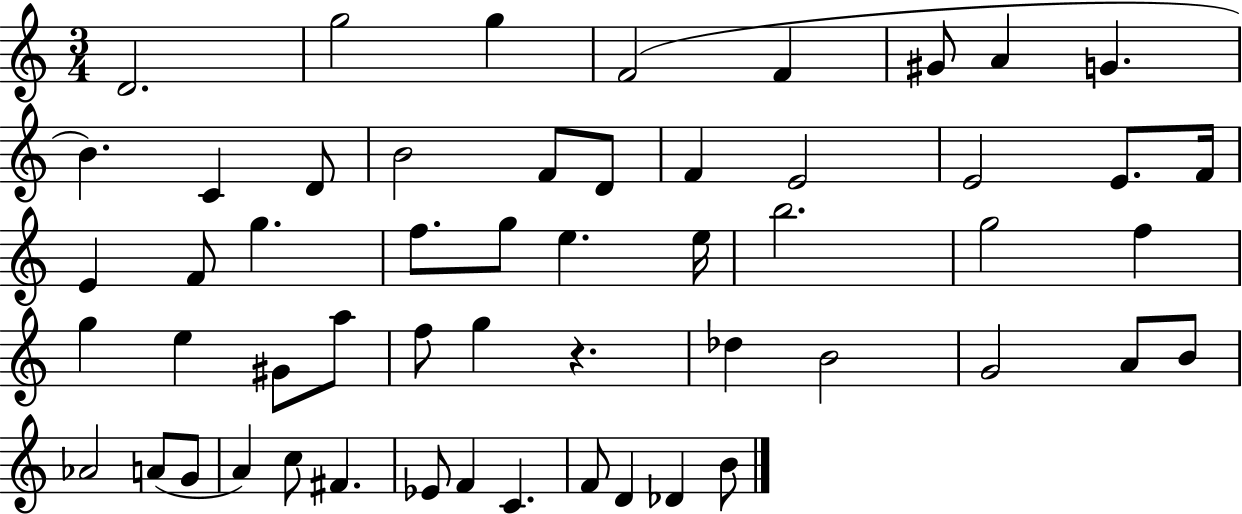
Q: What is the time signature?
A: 3/4